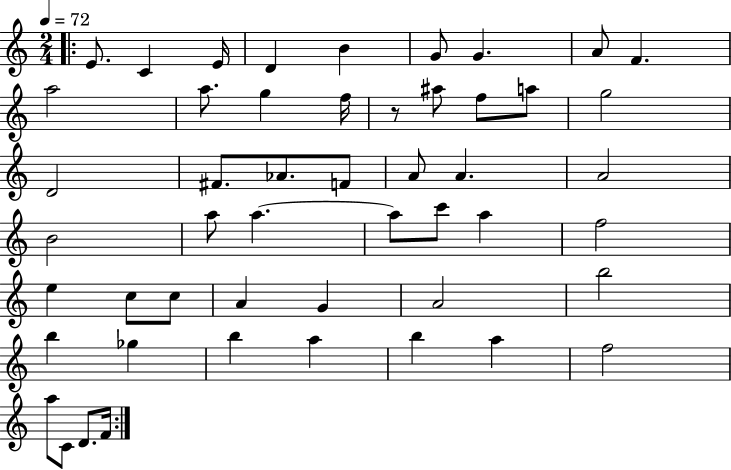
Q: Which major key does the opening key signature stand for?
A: C major